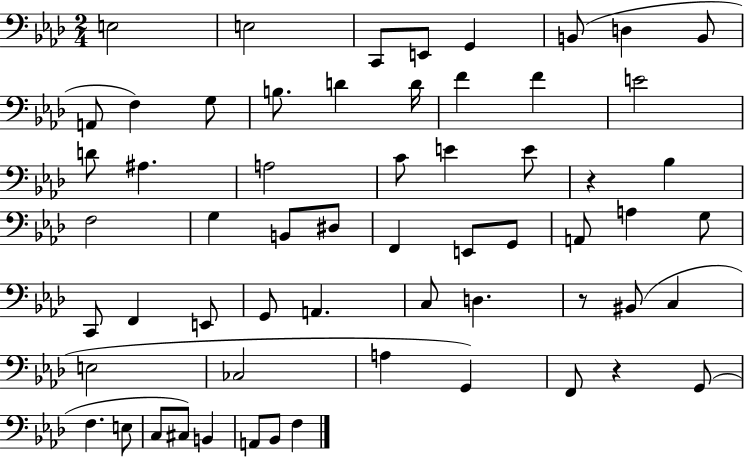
E3/h E3/h C2/e E2/e G2/q B2/e D3/q B2/e A2/e F3/q G3/e B3/e. D4/q D4/s F4/q F4/q E4/h D4/e A#3/q. A3/h C4/e E4/q E4/e R/q Bb3/q F3/h G3/q B2/e D#3/e F2/q E2/e G2/e A2/e A3/q G3/e C2/e F2/q E2/e G2/e A2/q. C3/e D3/q. R/e B#2/e C3/q E3/h Cb3/h A3/q G2/q F2/e R/q G2/e F3/q. E3/e C3/e C#3/e B2/q A2/e Bb2/e F3/q